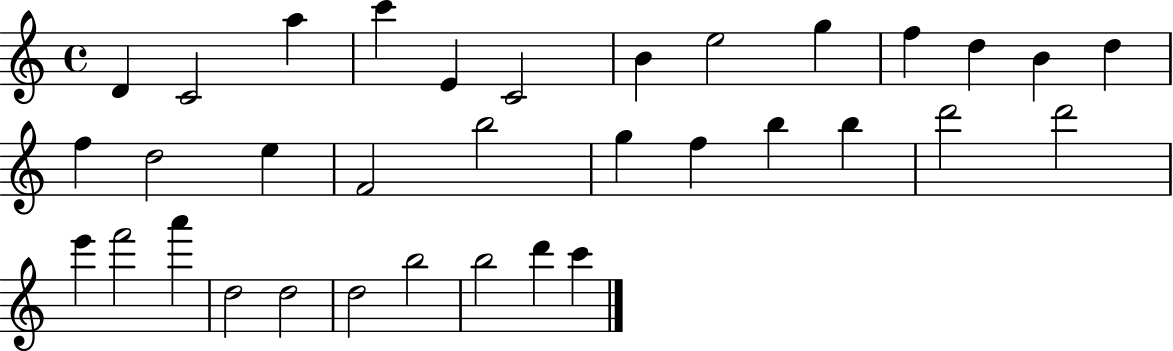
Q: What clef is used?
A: treble